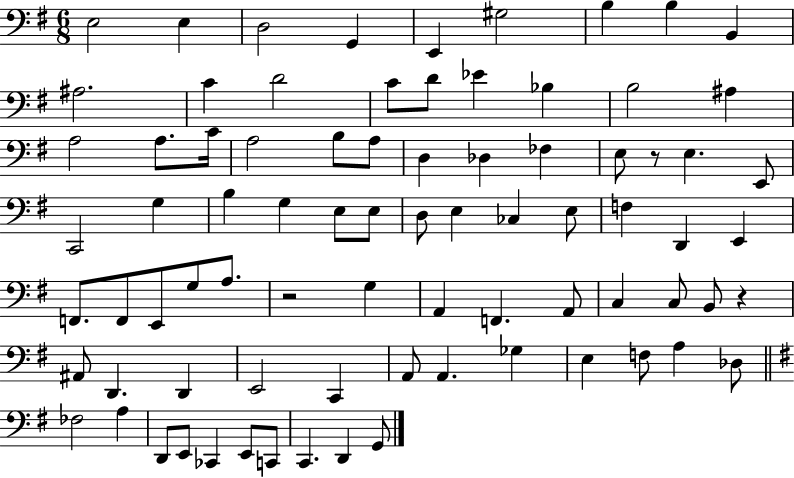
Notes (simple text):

E3/h E3/q D3/h G2/q E2/q G#3/h B3/q B3/q B2/q A#3/h. C4/q D4/h C4/e D4/e Eb4/q Bb3/q B3/h A#3/q A3/h A3/e. C4/s A3/h B3/e A3/e D3/q Db3/q Fb3/q E3/e R/e E3/q. E2/e C2/h G3/q B3/q G3/q E3/e E3/e D3/e E3/q Cb3/q E3/e F3/q D2/q E2/q F2/e. F2/e E2/e G3/e A3/e. R/h G3/q A2/q F2/q. A2/e C3/q C3/e B2/e R/q A#2/e D2/q. D2/q E2/h C2/q A2/e A2/q. Gb3/q E3/q F3/e A3/q Db3/e Fb3/h A3/q D2/e E2/e Cb2/q E2/e C2/e C2/q. D2/q G2/e